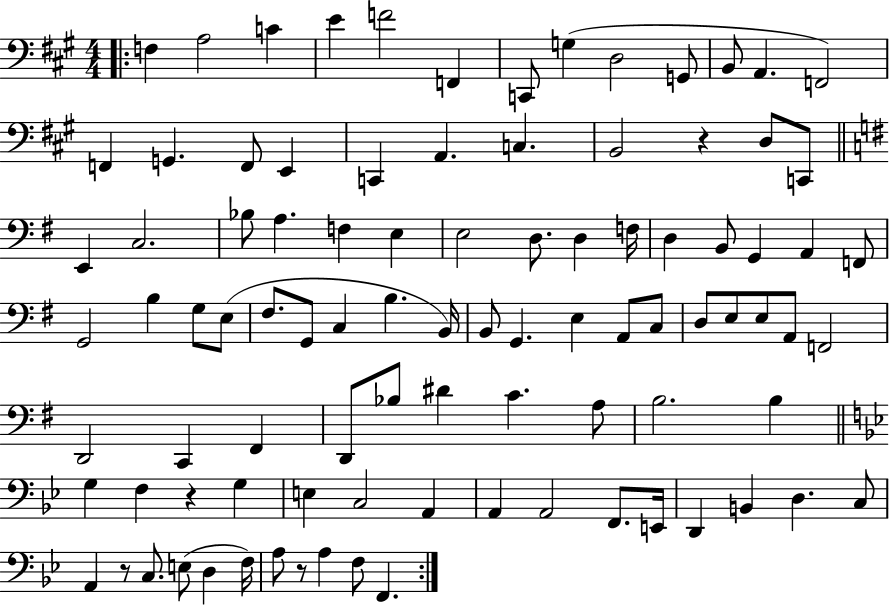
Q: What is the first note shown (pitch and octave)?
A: F3